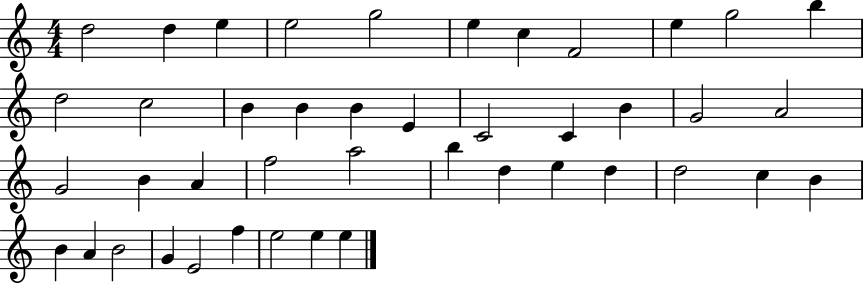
X:1
T:
M:4/4
L:1/8
K:C
d4 d2 e2 | e4 g4 | e2 c2 F4 | e2 g4 b2 |
d4 c4 | B2 B2 B2 E2 | C4 C2 B2 | G4 A4 |
G4 B2 A2 | f4 a4 | b2 d2 e2 d2 | d4 c2 B2 |
B2 A2 B4 | G2 E4 f2 | e4 e2 e2 |]